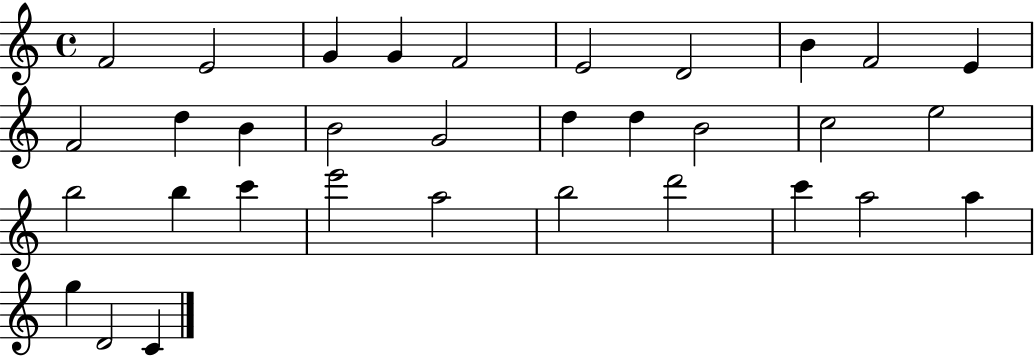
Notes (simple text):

F4/h E4/h G4/q G4/q F4/h E4/h D4/h B4/q F4/h E4/q F4/h D5/q B4/q B4/h G4/h D5/q D5/q B4/h C5/h E5/h B5/h B5/q C6/q E6/h A5/h B5/h D6/h C6/q A5/h A5/q G5/q D4/h C4/q